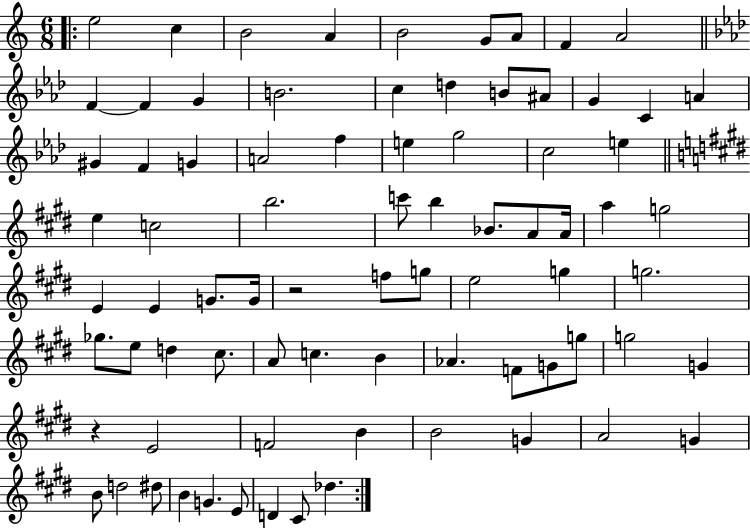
{
  \clef treble
  \numericTimeSignature
  \time 6/8
  \key c \major
  \repeat volta 2 { \bar ".|:" e''2 c''4 | b'2 a'4 | b'2 g'8 a'8 | f'4 a'2 | \break \bar "||" \break \key f \minor f'4~ f'4 g'4 | b'2. | c''4 d''4 b'8 ais'8 | g'4 c'4 a'4 | \break gis'4 f'4 g'4 | a'2 f''4 | e''4 g''2 | c''2 e''4 | \break \bar "||" \break \key e \major e''4 c''2 | b''2. | c'''8 b''4 bes'8. a'8 a'16 | a''4 g''2 | \break e'4 e'4 g'8. g'16 | r2 f''8 g''8 | e''2 g''4 | g''2. | \break ges''8. e''8 d''4 cis''8. | a'8 c''4. b'4 | aes'4. f'8 g'8 g''8 | g''2 g'4 | \break r4 e'2 | f'2 b'4 | b'2 g'4 | a'2 g'4 | \break b'8 d''2 dis''8 | b'4 g'4. e'8 | d'4 cis'8 des''4. | }
}